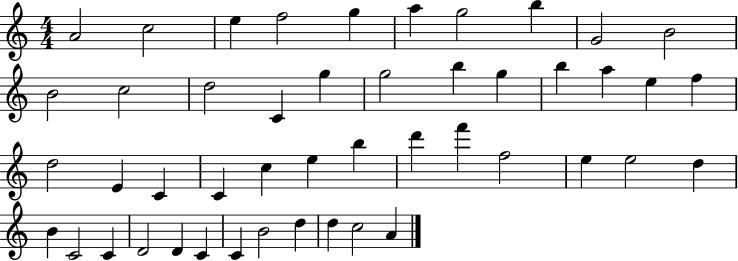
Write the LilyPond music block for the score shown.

{
  \clef treble
  \numericTimeSignature
  \time 4/4
  \key c \major
  a'2 c''2 | e''4 f''2 g''4 | a''4 g''2 b''4 | g'2 b'2 | \break b'2 c''2 | d''2 c'4 g''4 | g''2 b''4 g''4 | b''4 a''4 e''4 f''4 | \break d''2 e'4 c'4 | c'4 c''4 e''4 b''4 | d'''4 f'''4 f''2 | e''4 e''2 d''4 | \break b'4 c'2 c'4 | d'2 d'4 c'4 | c'4 b'2 d''4 | d''4 c''2 a'4 | \break \bar "|."
}